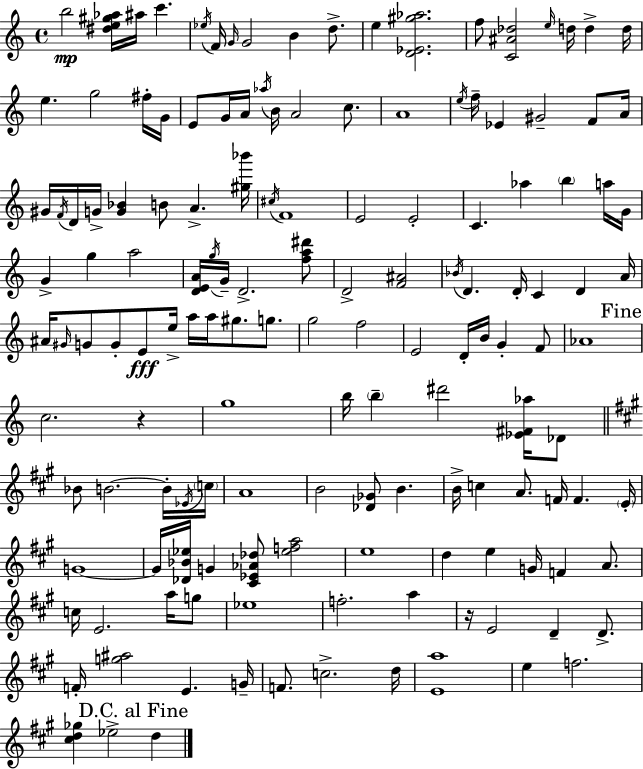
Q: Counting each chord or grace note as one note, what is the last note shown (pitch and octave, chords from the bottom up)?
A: D5